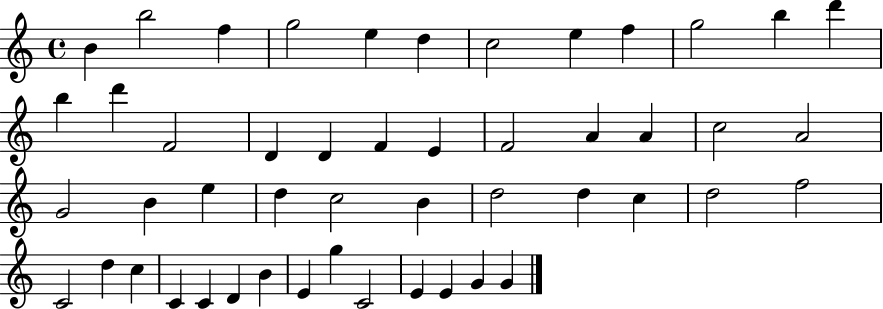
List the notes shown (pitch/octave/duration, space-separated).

B4/q B5/h F5/q G5/h E5/q D5/q C5/h E5/q F5/q G5/h B5/q D6/q B5/q D6/q F4/h D4/q D4/q F4/q E4/q F4/h A4/q A4/q C5/h A4/h G4/h B4/q E5/q D5/q C5/h B4/q D5/h D5/q C5/q D5/h F5/h C4/h D5/q C5/q C4/q C4/q D4/q B4/q E4/q G5/q C4/h E4/q E4/q G4/q G4/q